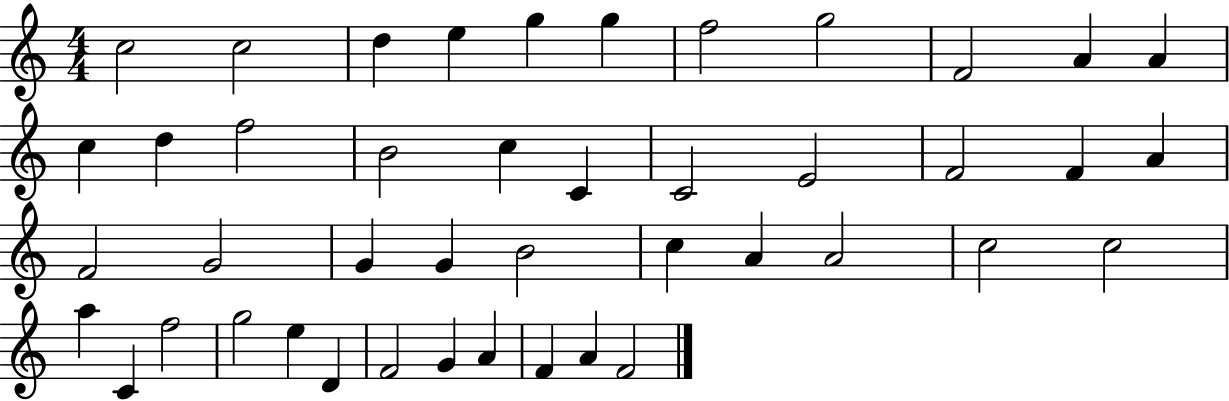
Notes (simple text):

C5/h C5/h D5/q E5/q G5/q G5/q F5/h G5/h F4/h A4/q A4/q C5/q D5/q F5/h B4/h C5/q C4/q C4/h E4/h F4/h F4/q A4/q F4/h G4/h G4/q G4/q B4/h C5/q A4/q A4/h C5/h C5/h A5/q C4/q F5/h G5/h E5/q D4/q F4/h G4/q A4/q F4/q A4/q F4/h